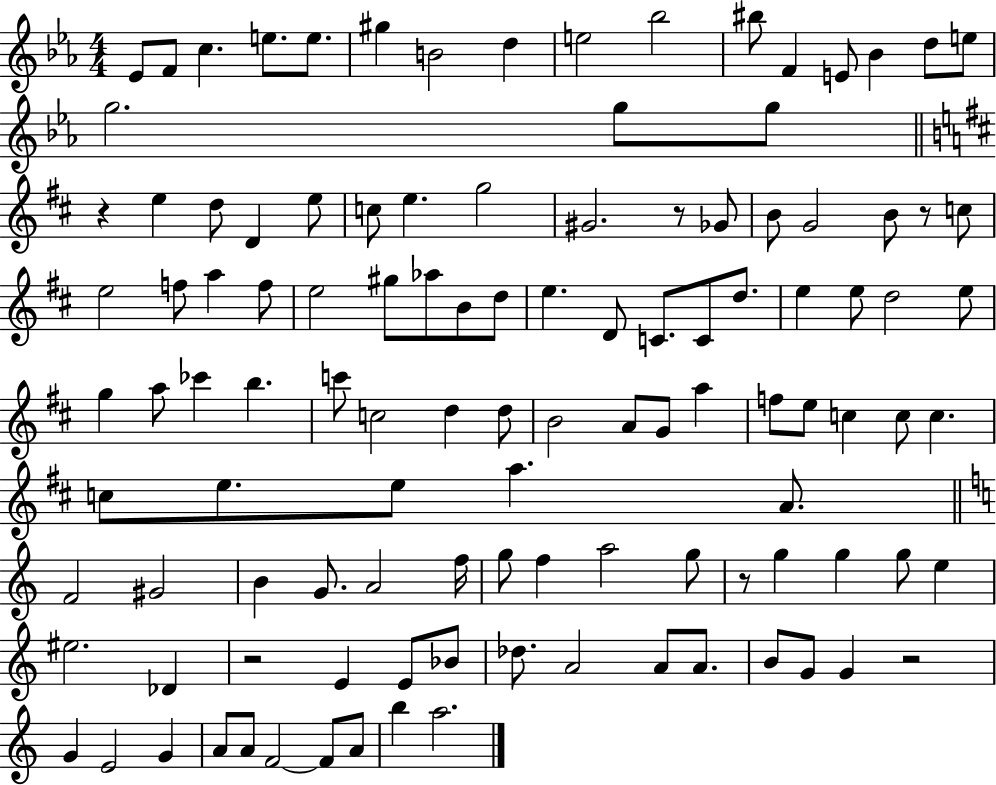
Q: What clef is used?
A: treble